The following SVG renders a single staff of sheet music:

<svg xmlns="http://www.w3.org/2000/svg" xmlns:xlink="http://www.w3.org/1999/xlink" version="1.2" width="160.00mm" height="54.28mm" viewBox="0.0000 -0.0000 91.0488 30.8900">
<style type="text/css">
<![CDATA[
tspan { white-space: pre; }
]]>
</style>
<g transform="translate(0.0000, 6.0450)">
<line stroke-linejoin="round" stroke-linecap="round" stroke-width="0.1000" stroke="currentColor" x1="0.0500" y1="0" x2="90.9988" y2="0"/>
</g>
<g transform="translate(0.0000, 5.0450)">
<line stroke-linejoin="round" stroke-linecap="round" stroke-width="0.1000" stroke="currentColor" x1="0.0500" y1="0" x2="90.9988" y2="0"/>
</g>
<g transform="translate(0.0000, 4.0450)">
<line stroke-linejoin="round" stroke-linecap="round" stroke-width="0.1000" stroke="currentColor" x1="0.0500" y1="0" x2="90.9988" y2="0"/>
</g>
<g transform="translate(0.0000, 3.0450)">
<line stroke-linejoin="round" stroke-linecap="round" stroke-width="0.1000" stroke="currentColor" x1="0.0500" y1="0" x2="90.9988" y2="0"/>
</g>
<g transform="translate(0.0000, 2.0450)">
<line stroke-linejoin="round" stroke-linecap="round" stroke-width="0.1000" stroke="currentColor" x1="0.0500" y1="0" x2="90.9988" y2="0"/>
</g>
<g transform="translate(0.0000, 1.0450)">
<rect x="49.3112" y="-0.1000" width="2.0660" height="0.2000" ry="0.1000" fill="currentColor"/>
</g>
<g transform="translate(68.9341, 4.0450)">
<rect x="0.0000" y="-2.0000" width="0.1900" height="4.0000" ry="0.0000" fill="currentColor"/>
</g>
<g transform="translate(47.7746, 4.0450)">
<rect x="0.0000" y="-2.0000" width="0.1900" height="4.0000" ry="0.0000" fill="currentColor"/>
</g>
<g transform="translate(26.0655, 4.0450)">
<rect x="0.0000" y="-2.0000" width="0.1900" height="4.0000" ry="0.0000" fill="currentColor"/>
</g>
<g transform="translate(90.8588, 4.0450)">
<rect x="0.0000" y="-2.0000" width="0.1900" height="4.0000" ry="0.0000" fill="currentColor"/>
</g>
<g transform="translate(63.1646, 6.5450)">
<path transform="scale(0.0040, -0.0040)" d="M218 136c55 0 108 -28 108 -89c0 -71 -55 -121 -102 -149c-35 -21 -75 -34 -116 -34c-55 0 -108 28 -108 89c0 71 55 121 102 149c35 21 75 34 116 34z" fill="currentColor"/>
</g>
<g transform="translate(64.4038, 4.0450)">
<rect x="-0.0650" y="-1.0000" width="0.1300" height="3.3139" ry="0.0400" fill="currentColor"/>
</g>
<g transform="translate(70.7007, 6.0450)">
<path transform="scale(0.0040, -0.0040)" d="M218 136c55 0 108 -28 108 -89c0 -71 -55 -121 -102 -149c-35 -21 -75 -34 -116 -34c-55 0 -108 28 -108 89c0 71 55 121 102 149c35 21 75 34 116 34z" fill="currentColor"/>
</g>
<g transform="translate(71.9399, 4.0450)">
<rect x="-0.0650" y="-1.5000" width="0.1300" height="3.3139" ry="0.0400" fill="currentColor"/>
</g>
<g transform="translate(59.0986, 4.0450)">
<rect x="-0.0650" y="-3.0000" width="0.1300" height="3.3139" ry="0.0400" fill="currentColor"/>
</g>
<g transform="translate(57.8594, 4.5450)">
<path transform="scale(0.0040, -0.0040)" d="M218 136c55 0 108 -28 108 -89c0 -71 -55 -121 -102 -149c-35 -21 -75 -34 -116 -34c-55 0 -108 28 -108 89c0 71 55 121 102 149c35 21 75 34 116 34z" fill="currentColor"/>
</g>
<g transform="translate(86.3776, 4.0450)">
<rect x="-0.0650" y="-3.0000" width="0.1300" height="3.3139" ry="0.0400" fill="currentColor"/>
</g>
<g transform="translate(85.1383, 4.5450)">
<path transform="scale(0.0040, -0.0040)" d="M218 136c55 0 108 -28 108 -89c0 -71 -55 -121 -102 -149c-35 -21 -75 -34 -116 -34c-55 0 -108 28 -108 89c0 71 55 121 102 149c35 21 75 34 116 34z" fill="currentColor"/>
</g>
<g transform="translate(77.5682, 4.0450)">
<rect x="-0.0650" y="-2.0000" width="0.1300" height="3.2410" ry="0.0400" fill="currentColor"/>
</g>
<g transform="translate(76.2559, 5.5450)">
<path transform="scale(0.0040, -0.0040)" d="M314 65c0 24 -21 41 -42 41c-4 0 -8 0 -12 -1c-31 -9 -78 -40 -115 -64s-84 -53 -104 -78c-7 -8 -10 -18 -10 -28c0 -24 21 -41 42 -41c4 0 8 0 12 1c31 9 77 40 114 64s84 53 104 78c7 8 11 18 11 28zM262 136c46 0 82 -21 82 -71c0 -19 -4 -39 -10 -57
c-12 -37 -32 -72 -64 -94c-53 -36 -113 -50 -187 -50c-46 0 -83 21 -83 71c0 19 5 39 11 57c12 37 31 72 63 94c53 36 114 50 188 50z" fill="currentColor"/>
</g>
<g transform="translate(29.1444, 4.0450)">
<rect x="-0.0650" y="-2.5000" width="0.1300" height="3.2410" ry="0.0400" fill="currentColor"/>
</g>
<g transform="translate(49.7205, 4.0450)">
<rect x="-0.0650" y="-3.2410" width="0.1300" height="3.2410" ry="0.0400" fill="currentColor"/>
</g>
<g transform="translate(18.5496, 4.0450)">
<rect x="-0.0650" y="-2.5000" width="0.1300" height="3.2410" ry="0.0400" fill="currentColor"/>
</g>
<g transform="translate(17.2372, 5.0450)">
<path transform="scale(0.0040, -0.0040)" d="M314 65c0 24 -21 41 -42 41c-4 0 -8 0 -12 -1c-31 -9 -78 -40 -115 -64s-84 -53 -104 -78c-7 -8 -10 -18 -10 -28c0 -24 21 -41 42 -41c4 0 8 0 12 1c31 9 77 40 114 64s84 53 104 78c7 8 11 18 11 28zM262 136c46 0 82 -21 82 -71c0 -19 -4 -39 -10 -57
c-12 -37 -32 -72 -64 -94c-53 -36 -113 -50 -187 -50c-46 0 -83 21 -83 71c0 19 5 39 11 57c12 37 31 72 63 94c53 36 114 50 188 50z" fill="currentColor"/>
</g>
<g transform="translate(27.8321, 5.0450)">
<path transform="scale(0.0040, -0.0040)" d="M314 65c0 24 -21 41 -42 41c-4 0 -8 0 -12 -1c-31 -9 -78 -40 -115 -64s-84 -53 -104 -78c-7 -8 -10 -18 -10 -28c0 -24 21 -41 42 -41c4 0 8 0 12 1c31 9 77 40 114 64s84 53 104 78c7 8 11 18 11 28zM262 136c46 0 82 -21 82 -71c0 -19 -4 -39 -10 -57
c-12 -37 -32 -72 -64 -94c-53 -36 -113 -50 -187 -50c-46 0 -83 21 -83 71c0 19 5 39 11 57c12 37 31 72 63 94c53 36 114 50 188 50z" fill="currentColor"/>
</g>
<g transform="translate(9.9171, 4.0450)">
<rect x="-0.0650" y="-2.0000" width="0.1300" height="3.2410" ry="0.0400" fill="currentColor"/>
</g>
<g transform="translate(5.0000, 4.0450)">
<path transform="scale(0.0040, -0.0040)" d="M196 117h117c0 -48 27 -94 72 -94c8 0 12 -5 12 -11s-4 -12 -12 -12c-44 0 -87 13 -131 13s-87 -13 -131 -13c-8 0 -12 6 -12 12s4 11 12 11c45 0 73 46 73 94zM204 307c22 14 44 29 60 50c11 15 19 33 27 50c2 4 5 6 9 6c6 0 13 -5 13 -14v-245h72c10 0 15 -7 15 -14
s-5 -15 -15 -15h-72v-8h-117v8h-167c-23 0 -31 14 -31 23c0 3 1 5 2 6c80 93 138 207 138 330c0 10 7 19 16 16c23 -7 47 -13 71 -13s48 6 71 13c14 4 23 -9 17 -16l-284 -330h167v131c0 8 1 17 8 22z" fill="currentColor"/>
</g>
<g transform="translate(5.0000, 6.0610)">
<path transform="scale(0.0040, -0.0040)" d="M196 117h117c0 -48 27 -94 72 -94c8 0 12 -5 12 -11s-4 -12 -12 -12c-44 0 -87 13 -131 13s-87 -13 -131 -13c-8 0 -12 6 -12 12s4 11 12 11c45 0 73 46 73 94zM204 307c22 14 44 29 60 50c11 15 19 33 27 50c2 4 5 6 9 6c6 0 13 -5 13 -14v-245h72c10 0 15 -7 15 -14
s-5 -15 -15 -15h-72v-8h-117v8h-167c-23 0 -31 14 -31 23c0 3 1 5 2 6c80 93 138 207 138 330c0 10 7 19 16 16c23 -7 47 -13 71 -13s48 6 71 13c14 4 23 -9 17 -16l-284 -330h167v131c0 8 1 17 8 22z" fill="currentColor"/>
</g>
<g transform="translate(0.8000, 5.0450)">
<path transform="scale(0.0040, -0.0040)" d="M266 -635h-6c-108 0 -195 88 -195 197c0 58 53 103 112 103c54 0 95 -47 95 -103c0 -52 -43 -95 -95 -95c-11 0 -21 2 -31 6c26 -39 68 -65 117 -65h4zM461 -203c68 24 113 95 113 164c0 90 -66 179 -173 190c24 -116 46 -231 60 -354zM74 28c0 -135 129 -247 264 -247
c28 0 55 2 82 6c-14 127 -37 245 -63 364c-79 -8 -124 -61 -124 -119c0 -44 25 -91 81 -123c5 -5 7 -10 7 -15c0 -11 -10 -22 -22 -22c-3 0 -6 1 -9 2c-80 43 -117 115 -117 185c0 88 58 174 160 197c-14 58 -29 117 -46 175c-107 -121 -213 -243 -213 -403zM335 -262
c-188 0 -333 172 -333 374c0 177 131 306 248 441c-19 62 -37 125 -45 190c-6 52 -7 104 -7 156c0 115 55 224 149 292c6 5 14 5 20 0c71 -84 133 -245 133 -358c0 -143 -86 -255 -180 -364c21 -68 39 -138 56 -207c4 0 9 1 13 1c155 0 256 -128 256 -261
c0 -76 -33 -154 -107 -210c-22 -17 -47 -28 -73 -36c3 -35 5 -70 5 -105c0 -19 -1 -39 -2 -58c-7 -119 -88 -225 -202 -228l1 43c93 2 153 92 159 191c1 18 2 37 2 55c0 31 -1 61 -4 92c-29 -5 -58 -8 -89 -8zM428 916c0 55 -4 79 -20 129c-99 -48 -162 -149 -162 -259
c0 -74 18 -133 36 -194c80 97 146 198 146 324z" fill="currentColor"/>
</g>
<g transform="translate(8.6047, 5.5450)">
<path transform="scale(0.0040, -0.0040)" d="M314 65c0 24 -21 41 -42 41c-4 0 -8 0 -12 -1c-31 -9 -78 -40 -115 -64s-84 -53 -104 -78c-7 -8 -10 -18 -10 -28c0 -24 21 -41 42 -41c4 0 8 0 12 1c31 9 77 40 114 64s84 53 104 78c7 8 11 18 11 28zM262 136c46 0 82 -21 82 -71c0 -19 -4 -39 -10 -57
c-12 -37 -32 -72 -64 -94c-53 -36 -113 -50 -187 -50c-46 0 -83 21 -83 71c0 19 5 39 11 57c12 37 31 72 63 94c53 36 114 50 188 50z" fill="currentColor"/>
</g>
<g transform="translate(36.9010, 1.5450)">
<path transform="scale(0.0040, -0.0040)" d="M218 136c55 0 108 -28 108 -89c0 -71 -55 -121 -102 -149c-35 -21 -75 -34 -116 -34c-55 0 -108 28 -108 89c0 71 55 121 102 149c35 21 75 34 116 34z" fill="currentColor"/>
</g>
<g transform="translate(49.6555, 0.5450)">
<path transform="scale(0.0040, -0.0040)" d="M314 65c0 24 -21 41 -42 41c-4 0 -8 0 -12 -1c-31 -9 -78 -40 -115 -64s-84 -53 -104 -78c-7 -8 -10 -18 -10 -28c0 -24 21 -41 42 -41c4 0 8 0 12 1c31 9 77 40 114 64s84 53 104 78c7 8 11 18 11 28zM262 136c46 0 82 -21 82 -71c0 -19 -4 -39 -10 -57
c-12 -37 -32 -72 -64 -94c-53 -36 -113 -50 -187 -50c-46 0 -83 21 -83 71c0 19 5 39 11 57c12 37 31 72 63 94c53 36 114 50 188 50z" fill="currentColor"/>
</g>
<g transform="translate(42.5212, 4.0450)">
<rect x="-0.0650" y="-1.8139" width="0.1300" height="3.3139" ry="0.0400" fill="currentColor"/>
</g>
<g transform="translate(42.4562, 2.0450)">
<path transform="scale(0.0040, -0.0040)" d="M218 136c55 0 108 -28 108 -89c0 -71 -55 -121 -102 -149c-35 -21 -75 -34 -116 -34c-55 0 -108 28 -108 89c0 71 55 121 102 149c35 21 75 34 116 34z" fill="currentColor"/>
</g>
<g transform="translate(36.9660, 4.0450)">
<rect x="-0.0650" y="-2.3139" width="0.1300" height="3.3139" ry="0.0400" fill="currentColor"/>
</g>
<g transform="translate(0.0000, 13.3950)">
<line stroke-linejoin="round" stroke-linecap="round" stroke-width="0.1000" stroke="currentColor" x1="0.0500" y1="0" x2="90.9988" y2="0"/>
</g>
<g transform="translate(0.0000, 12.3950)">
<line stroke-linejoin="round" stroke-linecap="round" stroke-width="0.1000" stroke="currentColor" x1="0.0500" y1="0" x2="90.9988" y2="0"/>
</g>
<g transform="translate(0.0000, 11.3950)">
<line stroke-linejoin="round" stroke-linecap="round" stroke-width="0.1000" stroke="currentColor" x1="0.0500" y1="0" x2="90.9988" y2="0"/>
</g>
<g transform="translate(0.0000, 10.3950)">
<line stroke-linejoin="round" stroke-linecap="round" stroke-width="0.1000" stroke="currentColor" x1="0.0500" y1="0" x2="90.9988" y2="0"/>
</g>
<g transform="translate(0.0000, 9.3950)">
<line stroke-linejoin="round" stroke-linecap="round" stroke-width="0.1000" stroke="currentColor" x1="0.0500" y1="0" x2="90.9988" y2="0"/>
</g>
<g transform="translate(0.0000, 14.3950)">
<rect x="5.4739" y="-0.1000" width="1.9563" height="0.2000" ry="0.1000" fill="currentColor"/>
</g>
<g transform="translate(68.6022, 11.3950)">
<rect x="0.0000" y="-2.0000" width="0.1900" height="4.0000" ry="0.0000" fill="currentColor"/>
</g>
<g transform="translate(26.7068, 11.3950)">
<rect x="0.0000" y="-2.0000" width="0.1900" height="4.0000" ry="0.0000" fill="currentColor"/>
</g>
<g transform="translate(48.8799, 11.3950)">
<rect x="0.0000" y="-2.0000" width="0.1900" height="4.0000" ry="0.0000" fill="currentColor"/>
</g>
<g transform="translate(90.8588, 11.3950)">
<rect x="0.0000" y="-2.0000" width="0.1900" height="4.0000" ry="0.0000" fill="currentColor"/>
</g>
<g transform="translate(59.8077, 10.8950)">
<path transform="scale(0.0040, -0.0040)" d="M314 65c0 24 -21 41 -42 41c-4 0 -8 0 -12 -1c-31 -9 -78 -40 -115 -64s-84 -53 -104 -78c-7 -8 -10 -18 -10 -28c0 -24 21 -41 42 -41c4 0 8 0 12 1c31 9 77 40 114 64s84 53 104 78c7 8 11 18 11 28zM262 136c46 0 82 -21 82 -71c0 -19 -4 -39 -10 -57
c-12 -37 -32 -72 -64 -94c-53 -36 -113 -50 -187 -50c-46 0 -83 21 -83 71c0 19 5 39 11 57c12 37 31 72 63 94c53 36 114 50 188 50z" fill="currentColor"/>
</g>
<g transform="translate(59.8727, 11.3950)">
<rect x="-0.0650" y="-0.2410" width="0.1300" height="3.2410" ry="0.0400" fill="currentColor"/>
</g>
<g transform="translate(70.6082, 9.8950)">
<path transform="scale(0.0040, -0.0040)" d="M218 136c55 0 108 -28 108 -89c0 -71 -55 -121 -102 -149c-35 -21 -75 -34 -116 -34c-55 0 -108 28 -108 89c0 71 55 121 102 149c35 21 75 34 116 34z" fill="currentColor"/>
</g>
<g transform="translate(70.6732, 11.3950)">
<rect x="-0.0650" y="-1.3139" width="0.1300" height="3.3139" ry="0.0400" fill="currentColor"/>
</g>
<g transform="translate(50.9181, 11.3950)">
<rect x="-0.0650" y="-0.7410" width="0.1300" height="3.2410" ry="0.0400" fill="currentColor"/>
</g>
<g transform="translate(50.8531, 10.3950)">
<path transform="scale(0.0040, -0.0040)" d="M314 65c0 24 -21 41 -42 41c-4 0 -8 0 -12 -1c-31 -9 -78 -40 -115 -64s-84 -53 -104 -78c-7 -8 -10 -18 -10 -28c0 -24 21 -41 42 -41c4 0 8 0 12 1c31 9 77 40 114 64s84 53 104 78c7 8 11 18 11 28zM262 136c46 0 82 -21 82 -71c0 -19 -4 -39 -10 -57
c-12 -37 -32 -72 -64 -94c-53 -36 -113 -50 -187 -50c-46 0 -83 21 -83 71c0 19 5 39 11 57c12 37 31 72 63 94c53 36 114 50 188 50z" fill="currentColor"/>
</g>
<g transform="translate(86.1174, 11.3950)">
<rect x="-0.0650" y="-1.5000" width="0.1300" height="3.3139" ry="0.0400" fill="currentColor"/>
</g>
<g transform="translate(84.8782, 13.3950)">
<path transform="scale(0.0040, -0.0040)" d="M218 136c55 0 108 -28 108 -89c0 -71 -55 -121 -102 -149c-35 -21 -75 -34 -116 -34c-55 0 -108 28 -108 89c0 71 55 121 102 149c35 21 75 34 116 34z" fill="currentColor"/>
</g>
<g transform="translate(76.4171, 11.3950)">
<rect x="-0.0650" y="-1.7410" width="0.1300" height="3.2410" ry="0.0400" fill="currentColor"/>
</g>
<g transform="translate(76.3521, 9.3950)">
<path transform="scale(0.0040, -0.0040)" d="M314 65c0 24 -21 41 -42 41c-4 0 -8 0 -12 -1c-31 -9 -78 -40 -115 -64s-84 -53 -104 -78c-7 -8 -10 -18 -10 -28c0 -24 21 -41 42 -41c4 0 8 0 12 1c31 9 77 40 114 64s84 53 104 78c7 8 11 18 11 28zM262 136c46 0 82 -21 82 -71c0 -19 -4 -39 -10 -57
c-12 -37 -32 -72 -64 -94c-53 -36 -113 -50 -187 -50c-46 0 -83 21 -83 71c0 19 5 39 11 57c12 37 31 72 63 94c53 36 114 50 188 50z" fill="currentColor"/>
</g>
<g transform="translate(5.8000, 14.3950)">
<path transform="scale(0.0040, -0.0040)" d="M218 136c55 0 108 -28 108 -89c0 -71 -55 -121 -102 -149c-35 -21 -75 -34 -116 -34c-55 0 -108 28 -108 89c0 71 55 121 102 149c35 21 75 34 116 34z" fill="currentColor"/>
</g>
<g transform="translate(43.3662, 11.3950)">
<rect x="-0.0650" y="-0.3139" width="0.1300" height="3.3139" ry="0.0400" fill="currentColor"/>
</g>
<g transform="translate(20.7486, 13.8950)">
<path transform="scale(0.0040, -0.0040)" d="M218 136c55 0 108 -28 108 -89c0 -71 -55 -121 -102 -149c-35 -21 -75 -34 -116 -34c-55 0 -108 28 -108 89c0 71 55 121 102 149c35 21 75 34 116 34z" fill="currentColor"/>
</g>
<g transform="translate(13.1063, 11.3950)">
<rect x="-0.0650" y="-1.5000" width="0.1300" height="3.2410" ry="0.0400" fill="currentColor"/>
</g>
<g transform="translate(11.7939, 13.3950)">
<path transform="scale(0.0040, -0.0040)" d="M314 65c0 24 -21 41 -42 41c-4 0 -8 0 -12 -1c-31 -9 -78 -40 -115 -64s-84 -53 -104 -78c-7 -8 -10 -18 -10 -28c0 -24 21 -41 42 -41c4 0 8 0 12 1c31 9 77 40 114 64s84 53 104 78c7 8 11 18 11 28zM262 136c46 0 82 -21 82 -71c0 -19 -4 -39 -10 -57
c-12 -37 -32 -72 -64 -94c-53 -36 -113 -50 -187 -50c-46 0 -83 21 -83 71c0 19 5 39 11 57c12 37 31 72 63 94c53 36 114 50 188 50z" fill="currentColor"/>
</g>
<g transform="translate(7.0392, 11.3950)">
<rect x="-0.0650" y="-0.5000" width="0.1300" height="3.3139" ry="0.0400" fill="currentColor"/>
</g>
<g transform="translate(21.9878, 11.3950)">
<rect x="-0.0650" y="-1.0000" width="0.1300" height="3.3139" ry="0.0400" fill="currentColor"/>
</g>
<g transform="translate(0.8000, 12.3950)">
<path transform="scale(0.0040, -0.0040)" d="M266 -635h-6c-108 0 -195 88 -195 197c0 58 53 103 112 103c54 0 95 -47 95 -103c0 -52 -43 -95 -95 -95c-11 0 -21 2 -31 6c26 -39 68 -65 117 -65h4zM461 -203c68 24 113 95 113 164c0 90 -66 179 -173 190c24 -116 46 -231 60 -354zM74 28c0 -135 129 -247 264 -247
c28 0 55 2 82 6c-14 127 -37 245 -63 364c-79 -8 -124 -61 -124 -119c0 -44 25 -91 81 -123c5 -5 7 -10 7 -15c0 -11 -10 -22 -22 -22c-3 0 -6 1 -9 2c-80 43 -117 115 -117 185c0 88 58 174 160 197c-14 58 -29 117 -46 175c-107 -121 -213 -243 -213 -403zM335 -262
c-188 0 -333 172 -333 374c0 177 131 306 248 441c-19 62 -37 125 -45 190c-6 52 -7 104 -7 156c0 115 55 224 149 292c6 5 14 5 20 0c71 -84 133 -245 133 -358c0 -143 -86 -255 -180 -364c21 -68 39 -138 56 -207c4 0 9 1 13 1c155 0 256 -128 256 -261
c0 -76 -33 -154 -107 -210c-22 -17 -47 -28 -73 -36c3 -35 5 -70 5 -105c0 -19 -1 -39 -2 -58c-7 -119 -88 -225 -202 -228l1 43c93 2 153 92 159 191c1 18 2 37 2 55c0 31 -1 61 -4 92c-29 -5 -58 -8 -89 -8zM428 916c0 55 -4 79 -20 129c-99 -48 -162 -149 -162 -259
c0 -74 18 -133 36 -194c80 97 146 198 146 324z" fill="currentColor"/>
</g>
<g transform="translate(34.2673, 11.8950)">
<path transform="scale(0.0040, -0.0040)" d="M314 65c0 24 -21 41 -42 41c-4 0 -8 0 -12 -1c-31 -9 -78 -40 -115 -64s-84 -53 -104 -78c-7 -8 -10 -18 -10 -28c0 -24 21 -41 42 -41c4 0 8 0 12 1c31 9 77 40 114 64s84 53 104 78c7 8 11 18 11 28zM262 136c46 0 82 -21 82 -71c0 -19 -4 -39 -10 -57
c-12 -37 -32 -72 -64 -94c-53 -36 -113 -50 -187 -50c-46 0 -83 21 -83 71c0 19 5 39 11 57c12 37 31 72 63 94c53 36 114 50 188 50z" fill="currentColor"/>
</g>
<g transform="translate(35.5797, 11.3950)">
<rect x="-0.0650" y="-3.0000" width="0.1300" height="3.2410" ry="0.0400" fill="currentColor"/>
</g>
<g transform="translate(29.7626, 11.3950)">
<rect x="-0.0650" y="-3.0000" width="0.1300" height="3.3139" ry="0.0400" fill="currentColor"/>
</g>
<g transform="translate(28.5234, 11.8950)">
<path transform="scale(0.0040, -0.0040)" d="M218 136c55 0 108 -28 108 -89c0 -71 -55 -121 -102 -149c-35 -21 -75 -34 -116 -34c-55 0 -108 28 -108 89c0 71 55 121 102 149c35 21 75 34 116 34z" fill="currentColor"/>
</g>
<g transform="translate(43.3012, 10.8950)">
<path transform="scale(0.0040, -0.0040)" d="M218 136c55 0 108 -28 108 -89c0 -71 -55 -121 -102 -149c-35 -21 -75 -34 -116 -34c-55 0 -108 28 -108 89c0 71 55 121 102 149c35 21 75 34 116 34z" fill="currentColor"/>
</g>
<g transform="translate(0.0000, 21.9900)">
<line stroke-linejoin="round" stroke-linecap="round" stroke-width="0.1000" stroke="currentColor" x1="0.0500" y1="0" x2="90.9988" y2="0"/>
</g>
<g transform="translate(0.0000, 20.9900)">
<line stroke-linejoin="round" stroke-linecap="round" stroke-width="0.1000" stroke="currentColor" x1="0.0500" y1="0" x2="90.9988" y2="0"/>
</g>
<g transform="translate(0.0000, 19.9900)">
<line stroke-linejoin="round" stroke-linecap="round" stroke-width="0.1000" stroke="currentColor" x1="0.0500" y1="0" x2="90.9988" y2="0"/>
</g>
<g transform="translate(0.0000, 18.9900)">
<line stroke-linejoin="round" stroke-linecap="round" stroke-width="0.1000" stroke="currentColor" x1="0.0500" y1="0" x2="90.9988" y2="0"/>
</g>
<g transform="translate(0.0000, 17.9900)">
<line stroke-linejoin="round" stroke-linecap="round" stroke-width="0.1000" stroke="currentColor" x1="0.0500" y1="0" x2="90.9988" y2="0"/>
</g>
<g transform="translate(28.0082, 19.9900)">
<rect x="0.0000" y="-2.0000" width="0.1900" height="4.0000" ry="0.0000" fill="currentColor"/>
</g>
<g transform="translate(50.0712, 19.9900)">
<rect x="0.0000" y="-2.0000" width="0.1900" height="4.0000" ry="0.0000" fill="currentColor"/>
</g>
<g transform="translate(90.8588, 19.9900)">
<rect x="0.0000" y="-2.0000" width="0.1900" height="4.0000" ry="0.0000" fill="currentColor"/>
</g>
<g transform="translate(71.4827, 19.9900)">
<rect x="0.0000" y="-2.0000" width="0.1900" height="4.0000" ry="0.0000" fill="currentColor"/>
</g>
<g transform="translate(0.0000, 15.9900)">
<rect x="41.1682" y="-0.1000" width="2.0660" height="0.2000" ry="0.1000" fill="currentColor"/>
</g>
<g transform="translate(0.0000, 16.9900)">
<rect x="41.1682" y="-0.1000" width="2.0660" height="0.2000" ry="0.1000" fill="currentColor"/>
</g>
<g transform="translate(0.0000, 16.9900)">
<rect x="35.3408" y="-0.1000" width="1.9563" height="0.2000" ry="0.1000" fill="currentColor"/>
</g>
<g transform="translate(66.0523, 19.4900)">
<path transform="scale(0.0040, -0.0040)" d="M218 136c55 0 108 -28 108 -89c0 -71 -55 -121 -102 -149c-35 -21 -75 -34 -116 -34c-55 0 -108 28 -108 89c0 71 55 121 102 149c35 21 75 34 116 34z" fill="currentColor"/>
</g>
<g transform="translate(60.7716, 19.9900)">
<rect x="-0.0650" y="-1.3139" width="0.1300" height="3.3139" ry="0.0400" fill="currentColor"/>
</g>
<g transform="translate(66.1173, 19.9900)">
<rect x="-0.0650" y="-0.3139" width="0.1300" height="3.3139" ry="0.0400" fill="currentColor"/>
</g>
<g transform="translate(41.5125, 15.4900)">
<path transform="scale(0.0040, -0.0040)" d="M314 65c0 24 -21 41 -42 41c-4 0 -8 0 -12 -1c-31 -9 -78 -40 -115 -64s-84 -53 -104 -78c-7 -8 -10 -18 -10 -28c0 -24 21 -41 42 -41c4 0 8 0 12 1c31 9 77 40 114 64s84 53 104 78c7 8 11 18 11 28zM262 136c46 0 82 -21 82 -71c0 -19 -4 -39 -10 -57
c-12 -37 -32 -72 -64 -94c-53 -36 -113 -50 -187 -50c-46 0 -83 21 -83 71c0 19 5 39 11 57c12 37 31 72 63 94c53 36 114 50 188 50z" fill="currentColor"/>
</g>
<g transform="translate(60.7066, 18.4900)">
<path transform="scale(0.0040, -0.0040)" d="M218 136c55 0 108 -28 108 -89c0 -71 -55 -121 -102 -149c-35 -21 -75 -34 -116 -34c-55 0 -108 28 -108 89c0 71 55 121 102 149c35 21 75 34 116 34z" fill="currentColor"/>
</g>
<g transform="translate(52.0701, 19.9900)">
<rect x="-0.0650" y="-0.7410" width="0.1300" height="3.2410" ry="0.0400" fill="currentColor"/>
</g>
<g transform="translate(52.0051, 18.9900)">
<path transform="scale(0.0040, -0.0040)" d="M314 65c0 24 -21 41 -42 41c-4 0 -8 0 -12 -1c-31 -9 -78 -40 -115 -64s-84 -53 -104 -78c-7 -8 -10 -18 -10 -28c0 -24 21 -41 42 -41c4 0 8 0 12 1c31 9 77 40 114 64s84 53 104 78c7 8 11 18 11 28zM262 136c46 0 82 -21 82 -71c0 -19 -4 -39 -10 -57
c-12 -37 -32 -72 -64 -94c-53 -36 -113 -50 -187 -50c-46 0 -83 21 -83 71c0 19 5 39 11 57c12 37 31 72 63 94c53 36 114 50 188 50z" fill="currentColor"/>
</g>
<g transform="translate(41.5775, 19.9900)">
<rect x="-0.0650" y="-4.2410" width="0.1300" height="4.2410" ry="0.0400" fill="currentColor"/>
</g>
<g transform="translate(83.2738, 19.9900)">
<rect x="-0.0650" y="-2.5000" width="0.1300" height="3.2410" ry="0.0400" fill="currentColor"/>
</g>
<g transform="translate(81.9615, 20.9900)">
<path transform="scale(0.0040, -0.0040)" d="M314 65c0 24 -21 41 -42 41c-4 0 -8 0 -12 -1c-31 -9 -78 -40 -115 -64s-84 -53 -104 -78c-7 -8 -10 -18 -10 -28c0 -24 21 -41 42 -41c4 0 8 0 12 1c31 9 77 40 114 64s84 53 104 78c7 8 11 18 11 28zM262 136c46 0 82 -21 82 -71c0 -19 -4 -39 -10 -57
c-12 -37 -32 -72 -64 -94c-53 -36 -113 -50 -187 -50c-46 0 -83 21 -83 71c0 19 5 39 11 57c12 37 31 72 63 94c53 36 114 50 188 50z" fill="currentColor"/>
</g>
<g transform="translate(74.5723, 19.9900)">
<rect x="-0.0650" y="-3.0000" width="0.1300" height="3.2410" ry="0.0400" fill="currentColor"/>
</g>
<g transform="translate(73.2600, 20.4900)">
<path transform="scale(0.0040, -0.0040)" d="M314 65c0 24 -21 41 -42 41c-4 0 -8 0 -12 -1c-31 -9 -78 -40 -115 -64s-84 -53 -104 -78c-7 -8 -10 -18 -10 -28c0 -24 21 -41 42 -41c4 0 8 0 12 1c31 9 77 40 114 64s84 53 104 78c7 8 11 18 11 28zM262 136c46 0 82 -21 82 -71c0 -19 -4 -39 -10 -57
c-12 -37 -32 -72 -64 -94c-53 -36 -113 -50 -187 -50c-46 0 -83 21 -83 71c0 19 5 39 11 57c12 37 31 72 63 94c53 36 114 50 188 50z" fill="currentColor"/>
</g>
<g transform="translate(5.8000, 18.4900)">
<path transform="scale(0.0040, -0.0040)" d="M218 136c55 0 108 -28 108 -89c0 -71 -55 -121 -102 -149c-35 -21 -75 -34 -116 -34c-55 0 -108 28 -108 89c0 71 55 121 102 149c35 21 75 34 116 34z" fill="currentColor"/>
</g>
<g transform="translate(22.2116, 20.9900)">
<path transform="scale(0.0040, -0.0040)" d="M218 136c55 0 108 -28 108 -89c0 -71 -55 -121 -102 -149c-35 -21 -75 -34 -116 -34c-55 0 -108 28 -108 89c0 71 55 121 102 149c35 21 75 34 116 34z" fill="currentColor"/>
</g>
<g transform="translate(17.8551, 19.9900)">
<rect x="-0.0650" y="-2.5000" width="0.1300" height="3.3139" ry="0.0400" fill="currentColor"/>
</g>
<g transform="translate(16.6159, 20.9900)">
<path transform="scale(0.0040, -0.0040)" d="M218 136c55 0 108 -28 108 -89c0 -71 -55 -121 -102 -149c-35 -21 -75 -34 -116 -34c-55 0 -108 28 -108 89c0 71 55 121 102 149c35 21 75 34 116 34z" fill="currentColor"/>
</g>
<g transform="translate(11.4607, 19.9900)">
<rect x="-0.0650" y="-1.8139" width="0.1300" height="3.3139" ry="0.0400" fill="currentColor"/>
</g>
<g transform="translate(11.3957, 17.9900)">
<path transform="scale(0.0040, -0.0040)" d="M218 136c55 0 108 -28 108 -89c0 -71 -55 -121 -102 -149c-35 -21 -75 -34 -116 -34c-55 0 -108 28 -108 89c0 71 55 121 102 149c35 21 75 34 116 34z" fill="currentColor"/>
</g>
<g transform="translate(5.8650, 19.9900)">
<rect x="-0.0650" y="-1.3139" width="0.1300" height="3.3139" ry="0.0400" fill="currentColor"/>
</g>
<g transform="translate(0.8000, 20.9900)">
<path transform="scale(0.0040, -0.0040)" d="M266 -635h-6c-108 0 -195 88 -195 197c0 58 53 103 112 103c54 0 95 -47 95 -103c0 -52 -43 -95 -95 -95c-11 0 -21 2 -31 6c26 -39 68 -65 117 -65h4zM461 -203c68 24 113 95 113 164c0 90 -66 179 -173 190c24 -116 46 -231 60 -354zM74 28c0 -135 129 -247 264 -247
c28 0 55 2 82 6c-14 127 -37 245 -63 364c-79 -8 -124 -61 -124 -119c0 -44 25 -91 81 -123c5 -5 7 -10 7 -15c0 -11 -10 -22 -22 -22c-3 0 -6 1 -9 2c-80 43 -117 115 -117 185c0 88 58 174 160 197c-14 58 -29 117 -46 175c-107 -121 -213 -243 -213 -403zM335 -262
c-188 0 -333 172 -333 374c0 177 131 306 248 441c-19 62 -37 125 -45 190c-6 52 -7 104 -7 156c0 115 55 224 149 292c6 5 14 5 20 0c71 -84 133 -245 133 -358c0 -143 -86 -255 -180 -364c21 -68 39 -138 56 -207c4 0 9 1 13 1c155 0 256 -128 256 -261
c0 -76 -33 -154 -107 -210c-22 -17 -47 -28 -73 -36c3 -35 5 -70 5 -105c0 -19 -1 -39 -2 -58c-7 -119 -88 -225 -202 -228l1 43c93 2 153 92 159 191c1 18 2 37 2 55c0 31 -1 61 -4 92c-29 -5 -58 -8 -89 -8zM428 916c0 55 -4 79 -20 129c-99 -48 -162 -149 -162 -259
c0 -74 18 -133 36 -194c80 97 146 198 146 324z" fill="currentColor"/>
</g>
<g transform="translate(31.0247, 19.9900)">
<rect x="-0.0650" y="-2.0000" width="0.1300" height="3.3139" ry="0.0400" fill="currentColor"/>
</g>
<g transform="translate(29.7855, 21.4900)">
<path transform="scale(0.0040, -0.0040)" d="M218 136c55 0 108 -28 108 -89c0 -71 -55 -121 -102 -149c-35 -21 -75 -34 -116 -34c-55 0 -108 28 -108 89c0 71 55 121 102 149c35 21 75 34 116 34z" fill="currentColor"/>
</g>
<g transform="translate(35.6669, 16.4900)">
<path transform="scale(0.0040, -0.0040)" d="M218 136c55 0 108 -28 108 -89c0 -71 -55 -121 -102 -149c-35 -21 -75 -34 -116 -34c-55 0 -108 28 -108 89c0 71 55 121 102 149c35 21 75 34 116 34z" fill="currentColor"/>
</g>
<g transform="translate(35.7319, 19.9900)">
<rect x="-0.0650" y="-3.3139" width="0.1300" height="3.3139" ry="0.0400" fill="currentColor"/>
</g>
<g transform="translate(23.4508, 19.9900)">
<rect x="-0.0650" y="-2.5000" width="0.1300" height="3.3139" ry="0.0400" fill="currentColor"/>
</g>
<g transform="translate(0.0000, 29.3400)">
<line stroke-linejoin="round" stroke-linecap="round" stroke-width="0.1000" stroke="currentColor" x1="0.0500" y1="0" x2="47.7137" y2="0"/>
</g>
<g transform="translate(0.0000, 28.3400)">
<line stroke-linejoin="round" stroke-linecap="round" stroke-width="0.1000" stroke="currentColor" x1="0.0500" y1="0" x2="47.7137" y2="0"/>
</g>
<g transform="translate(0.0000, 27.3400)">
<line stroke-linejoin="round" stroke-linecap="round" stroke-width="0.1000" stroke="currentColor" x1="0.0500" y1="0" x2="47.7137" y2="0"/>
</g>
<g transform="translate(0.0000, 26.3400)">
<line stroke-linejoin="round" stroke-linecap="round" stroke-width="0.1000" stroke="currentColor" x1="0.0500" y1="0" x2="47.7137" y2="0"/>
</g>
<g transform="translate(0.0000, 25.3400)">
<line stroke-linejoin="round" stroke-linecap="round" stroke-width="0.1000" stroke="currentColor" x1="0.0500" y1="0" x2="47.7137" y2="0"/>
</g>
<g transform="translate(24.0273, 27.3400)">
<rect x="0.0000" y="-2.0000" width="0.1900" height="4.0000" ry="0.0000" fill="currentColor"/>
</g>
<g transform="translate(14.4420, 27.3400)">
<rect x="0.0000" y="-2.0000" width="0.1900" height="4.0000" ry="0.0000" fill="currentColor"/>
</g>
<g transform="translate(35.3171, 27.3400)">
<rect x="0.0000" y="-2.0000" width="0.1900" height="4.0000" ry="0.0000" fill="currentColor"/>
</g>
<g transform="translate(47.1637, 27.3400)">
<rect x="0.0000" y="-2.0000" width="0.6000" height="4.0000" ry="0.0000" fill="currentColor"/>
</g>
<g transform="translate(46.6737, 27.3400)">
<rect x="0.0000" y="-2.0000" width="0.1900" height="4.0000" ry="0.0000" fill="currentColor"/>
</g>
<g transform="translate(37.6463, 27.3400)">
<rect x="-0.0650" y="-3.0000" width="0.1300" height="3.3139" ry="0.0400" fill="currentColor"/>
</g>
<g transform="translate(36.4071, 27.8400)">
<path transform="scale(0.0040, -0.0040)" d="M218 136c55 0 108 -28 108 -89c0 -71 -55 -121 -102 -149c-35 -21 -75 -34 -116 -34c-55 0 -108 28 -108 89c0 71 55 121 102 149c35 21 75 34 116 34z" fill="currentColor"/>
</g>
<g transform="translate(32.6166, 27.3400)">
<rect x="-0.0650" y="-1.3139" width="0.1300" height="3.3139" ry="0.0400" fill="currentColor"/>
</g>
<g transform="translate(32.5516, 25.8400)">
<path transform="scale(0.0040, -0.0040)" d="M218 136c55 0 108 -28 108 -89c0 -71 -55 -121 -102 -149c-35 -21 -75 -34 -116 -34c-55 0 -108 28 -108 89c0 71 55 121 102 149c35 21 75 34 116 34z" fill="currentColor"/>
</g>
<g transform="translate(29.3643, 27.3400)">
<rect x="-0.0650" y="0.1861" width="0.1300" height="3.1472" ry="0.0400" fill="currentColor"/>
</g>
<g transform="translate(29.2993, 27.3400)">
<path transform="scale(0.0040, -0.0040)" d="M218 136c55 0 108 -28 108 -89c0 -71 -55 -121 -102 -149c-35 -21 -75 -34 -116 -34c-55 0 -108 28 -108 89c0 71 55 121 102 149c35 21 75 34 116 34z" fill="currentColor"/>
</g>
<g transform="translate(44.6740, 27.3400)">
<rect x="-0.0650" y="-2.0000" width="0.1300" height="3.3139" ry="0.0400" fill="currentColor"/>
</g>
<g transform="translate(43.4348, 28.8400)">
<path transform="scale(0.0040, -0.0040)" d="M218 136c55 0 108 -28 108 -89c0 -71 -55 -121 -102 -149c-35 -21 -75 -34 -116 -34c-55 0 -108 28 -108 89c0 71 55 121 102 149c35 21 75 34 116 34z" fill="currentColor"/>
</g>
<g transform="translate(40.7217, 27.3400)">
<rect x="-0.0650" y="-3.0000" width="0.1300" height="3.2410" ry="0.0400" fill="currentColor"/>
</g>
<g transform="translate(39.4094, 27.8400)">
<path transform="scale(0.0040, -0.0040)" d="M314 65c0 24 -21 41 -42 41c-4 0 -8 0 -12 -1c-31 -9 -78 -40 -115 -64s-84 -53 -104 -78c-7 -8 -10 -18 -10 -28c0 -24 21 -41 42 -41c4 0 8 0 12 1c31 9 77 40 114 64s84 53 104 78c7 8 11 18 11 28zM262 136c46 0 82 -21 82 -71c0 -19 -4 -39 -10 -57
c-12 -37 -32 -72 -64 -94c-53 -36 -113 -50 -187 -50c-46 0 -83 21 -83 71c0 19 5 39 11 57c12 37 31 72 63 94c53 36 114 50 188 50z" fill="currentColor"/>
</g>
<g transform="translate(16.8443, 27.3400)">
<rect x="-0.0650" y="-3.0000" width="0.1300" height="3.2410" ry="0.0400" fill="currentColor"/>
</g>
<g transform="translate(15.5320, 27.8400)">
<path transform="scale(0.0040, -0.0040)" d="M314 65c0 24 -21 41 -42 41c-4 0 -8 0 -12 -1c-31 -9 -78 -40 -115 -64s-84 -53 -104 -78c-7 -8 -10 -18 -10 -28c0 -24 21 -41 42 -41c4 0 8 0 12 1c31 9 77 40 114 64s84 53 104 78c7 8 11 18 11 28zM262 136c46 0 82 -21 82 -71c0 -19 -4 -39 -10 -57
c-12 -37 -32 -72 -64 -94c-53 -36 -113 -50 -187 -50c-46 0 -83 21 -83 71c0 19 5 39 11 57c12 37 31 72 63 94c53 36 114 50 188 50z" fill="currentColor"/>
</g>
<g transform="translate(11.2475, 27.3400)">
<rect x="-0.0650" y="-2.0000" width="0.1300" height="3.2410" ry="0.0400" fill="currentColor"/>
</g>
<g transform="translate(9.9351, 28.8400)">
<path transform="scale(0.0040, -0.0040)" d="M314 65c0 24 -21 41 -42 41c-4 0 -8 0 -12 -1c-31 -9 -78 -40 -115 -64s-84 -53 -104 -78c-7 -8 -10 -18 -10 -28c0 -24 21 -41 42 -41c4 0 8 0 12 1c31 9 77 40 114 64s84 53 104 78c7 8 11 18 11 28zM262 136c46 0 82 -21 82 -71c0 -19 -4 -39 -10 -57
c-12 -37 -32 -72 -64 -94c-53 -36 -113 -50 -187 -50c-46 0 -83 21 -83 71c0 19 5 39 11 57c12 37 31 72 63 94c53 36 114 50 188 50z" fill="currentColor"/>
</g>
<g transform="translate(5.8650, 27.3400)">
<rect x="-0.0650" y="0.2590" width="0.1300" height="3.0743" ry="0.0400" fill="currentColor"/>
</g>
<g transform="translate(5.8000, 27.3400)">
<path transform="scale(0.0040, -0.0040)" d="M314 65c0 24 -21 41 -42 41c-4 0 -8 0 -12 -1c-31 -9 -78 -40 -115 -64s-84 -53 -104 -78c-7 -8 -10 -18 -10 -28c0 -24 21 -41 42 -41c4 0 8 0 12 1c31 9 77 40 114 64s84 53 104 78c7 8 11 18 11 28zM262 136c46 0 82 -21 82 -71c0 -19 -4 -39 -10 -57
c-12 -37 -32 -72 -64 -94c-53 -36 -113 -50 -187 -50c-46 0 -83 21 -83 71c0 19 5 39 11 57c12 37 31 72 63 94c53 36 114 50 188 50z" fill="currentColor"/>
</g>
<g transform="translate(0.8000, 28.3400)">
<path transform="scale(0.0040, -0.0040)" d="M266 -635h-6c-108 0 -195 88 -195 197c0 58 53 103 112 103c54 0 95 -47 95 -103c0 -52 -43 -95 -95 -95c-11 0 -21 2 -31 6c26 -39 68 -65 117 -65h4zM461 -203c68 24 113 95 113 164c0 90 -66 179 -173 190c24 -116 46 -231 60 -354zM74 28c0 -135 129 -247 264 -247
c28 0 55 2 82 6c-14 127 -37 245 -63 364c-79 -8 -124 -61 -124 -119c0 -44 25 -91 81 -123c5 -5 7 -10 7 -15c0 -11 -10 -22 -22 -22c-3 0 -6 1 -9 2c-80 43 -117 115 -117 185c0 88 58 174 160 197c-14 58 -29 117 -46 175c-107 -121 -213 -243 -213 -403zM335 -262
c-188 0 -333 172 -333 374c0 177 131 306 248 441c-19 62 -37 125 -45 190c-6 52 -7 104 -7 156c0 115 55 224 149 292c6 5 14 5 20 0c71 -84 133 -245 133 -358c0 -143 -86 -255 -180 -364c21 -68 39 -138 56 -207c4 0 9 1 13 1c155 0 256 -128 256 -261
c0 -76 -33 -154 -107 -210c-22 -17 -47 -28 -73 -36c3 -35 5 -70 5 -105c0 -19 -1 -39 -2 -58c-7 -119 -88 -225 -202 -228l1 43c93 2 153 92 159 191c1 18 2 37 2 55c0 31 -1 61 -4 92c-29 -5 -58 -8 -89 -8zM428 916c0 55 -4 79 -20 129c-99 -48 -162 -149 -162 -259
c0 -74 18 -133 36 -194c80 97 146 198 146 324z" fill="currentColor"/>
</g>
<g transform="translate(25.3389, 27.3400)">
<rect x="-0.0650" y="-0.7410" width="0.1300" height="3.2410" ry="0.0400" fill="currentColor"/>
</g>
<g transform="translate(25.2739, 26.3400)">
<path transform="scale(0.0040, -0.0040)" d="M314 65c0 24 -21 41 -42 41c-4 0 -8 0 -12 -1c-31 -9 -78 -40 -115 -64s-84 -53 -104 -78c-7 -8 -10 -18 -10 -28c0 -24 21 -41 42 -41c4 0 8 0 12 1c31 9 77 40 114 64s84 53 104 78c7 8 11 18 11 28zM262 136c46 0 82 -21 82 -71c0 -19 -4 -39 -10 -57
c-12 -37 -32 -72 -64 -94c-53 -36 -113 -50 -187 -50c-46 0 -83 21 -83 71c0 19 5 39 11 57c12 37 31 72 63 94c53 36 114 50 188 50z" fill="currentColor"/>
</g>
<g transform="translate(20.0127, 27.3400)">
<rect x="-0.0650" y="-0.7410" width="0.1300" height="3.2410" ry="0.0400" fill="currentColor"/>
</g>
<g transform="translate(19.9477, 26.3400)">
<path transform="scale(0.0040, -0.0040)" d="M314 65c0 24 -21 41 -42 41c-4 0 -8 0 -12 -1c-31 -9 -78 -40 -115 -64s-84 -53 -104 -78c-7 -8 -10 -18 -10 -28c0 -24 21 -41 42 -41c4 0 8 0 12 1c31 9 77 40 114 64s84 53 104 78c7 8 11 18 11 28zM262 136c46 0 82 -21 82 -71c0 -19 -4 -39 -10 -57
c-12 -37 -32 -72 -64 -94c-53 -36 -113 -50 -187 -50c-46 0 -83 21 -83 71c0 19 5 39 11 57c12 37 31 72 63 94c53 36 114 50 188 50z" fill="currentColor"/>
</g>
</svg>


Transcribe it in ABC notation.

X:1
T:
M:4/4
L:1/8
K:C
F4 G4 | G4 g2 f2 | b4 A2 D2 | E2 F4 A2 |
C2 E4 D2 | A2 A4 c2 | d4 c4 | e2 f4 E2 |
e2 f2 G2 G2 | F2 b2 d'4 | d4 e2 c2 | A4 G4 |
B4 F4 | A4 d4 | d4 B2 e2 | A2 A4 F2 |]